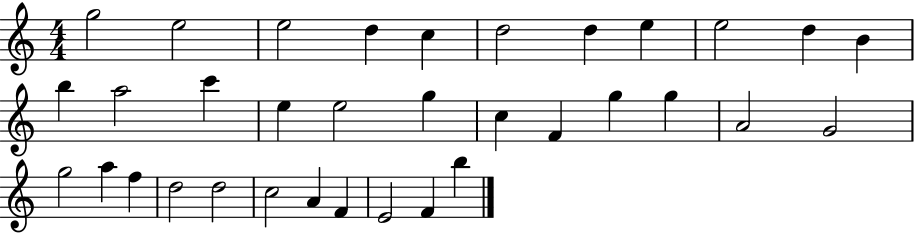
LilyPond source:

{
  \clef treble
  \numericTimeSignature
  \time 4/4
  \key c \major
  g''2 e''2 | e''2 d''4 c''4 | d''2 d''4 e''4 | e''2 d''4 b'4 | \break b''4 a''2 c'''4 | e''4 e''2 g''4 | c''4 f'4 g''4 g''4 | a'2 g'2 | \break g''2 a''4 f''4 | d''2 d''2 | c''2 a'4 f'4 | e'2 f'4 b''4 | \break \bar "|."
}